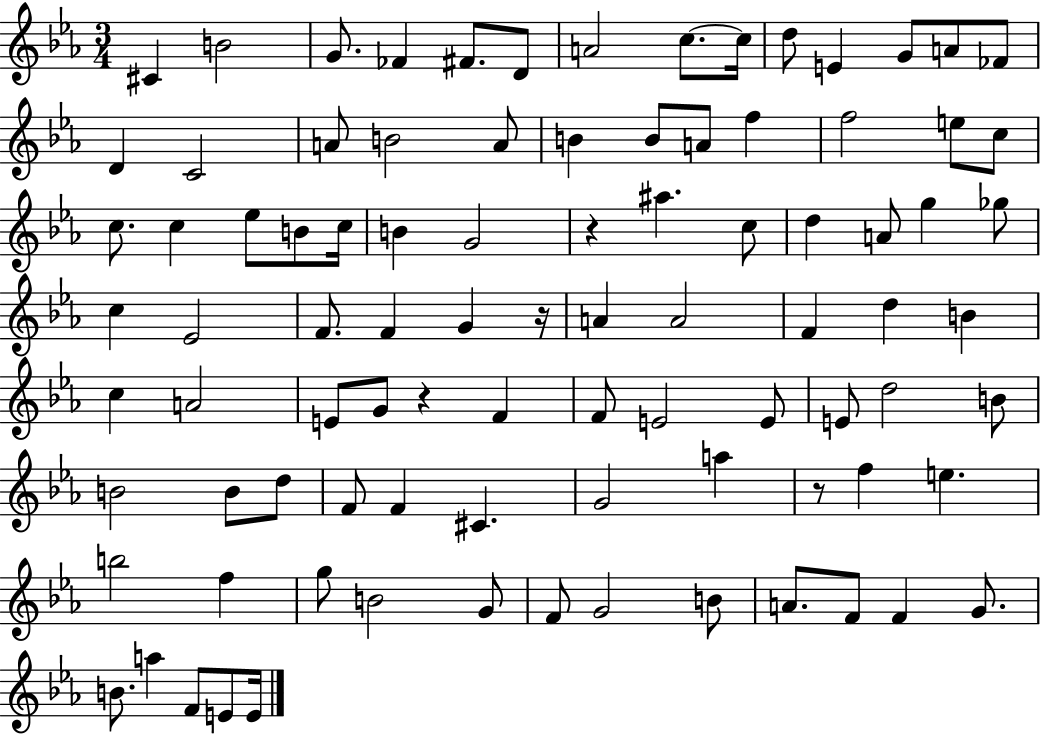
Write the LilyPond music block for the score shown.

{
  \clef treble
  \numericTimeSignature
  \time 3/4
  \key ees \major
  cis'4 b'2 | g'8. fes'4 fis'8. d'8 | a'2 c''8.~ c''16 | d''8 e'4 g'8 a'8 fes'8 | \break d'4 c'2 | a'8 b'2 a'8 | b'4 b'8 a'8 f''4 | f''2 e''8 c''8 | \break c''8. c''4 ees''8 b'8 c''16 | b'4 g'2 | r4 ais''4. c''8 | d''4 a'8 g''4 ges''8 | \break c''4 ees'2 | f'8. f'4 g'4 r16 | a'4 a'2 | f'4 d''4 b'4 | \break c''4 a'2 | e'8 g'8 r4 f'4 | f'8 e'2 e'8 | e'8 d''2 b'8 | \break b'2 b'8 d''8 | f'8 f'4 cis'4. | g'2 a''4 | r8 f''4 e''4. | \break b''2 f''4 | g''8 b'2 g'8 | f'8 g'2 b'8 | a'8. f'8 f'4 g'8. | \break b'8. a''4 f'8 e'8 e'16 | \bar "|."
}